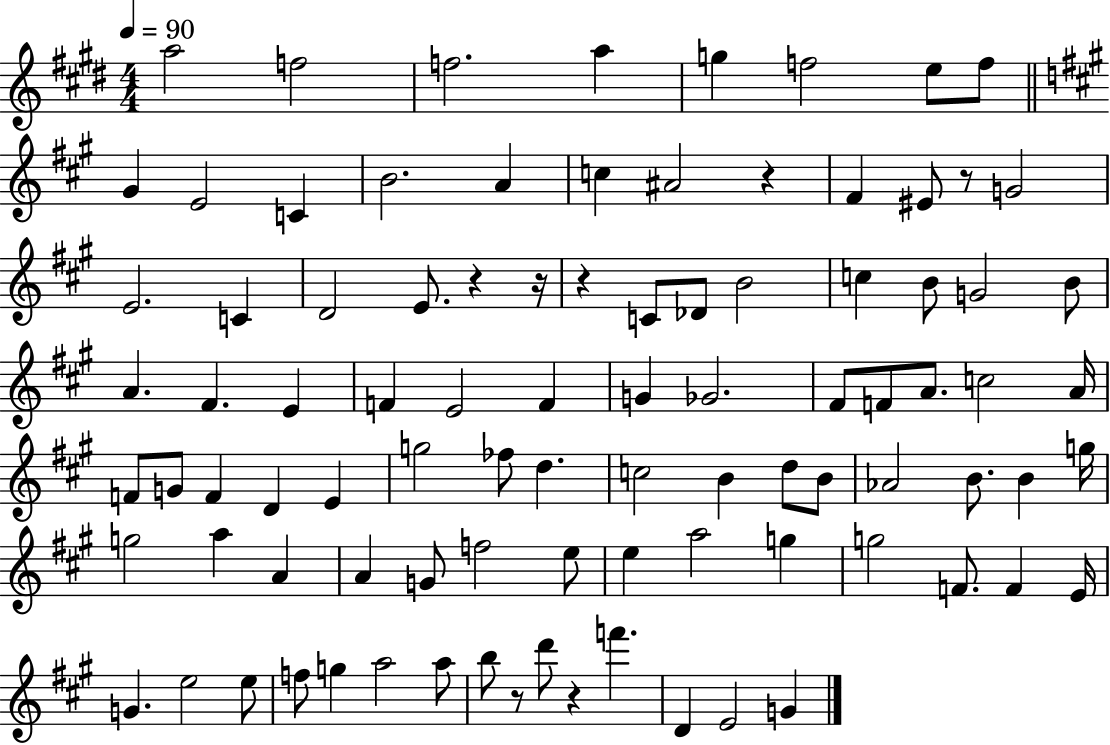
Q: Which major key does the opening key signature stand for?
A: E major